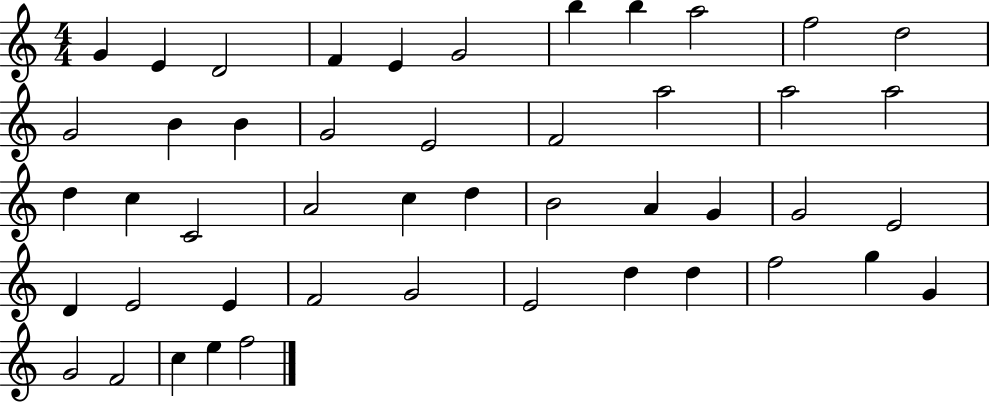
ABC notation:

X:1
T:
M:4/4
L:1/8
K:C
G2 E2 D4 | F2 E2 G4 | b2 b2 a4 | f4 d4 |
G4 B2 B2 | G4 E4 | F4 a4 | a4 a4 |
d2 c2 C4 | A4 c2 d2 | B4 A2 G2 | G4 E4 |
D2 E4 E2 | F4 G4 | E4 d2 d2 | f4 g2 G2 |
G4 F4 | c2 e2 f4 |]